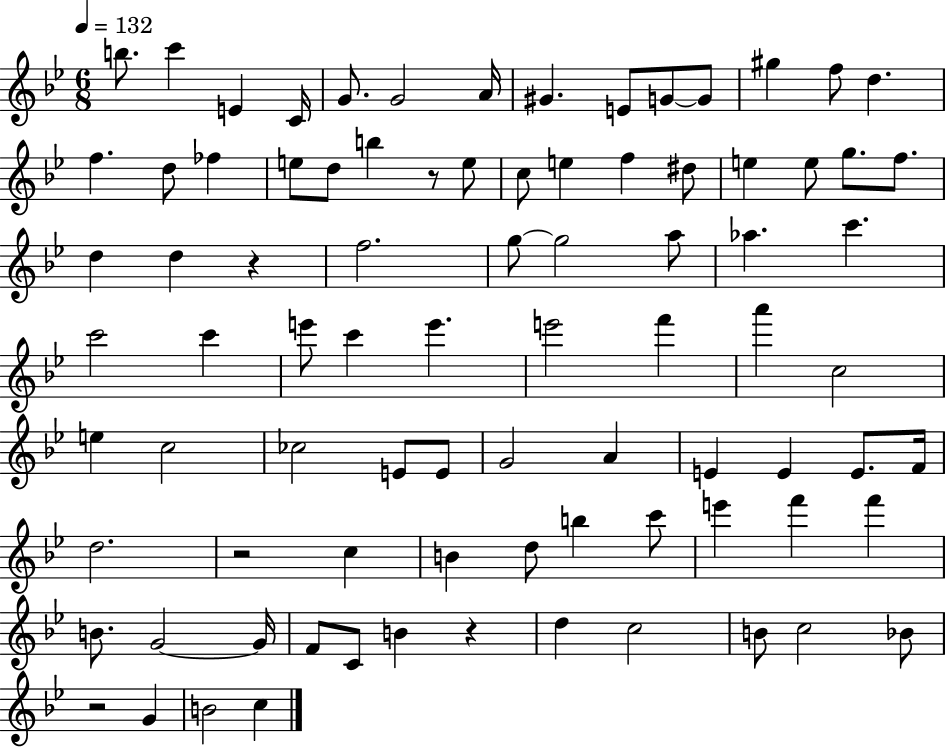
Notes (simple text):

B5/e. C6/q E4/q C4/s G4/e. G4/h A4/s G#4/q. E4/e G4/e G4/e G#5/q F5/e D5/q. F5/q. D5/e Fb5/q E5/e D5/e B5/q R/e E5/e C5/e E5/q F5/q D#5/e E5/q E5/e G5/e. F5/e. D5/q D5/q R/q F5/h. G5/e G5/h A5/e Ab5/q. C6/q. C6/h C6/q E6/e C6/q E6/q. E6/h F6/q A6/q C5/h E5/q C5/h Cb5/h E4/e E4/e G4/h A4/q E4/q E4/q E4/e. F4/s D5/h. R/h C5/q B4/q D5/e B5/q C6/e E6/q F6/q F6/q B4/e. G4/h G4/s F4/e C4/e B4/q R/q D5/q C5/h B4/e C5/h Bb4/e R/h G4/q B4/h C5/q